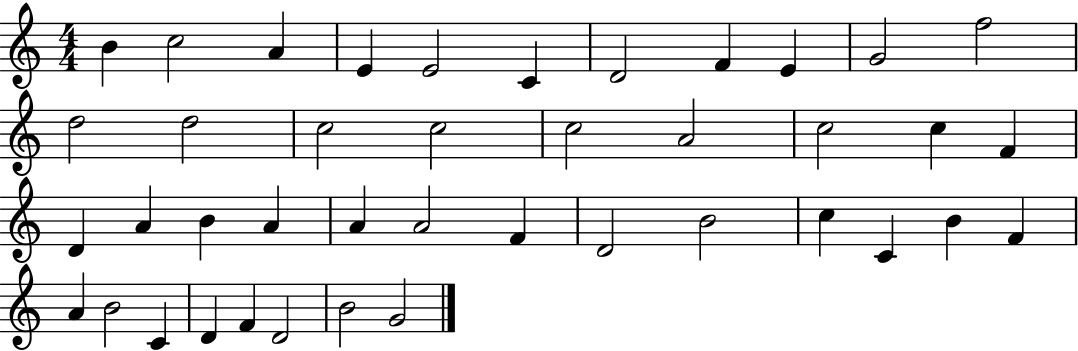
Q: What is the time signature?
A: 4/4